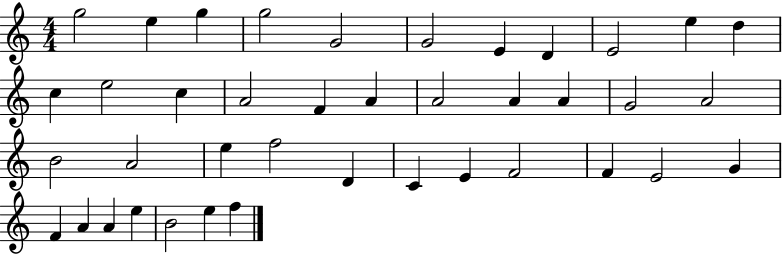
X:1
T:
M:4/4
L:1/8
K:C
g4 e2 g2 | g4 G4 | G4 E2 D2 | E4 e2 d2 |
c2 e4 c2 | A4 F2 A2 | A4 A2 A2 | G4 A4 |
B4 A4 | e2 f4 D2 | C2 E2 F4 | F2 E4 G2 |
F2 A2 A2 e2 | B4 e2 f2 |]